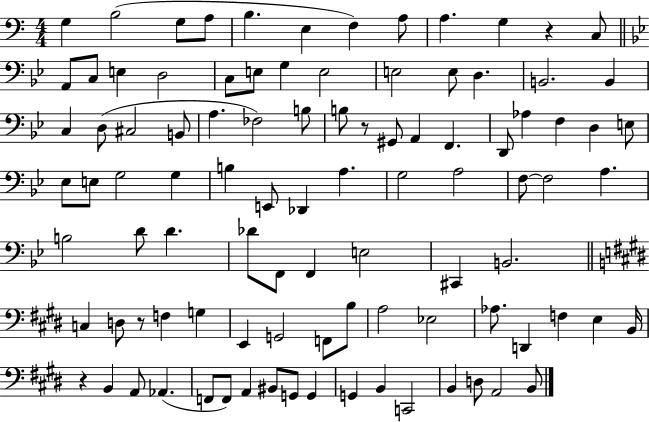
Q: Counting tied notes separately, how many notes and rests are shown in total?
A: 97